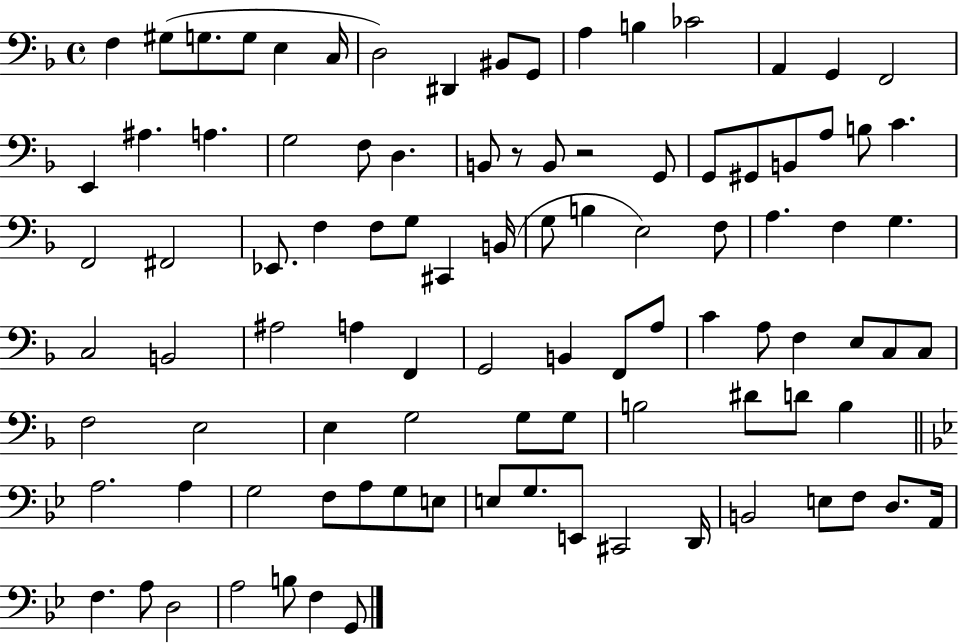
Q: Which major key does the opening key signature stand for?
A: F major